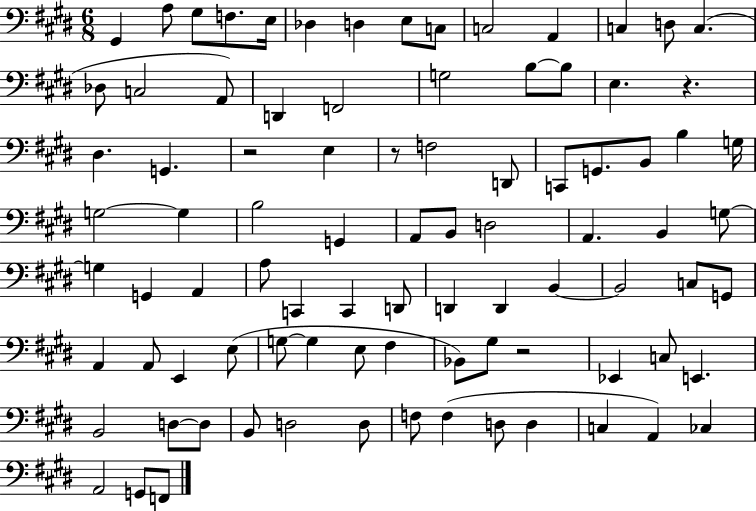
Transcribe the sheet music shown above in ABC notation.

X:1
T:
M:6/8
L:1/8
K:E clef=bass
G,,2 A, G, =F,3/2 E,/2 | _D,2 =D,2 E, =C, | =C,4 A,,2 | =C,2 =D, (=C,3 |
_D, =C,4 A,,) | =D,,2 =F,,4 | =G,4 B,- B, | E,3 z3 |
D,3 =G,,3 | z4 E,2 | z =F,4 =D,, | =C,, =G,,3/2 B,, B,2 =G,/2 |
=G,4- =G,2 | B,4 =G,,2 | A,, B,, =D,4 | A,,3 B,,2 =G,- |
=G,2 =G,,2 A,,2 | A, =C,,2 =C,,2 =D,, | =D,,2 =D,,2 B,,2- | B,,4 =C, =G,, |
A,,2 A,, E,,2 (E, | =G,- =G,2 E, F,2 | _B,,) G, z4 | _E,,2 =C, =E,,3 |
B,,4 =D,- =D, | B,, =D,4 =D, | =F, (=F,2 =D, =D,2 | =C,2 A,,2) _C,2 |
A,,4 =G,, =F,, |]